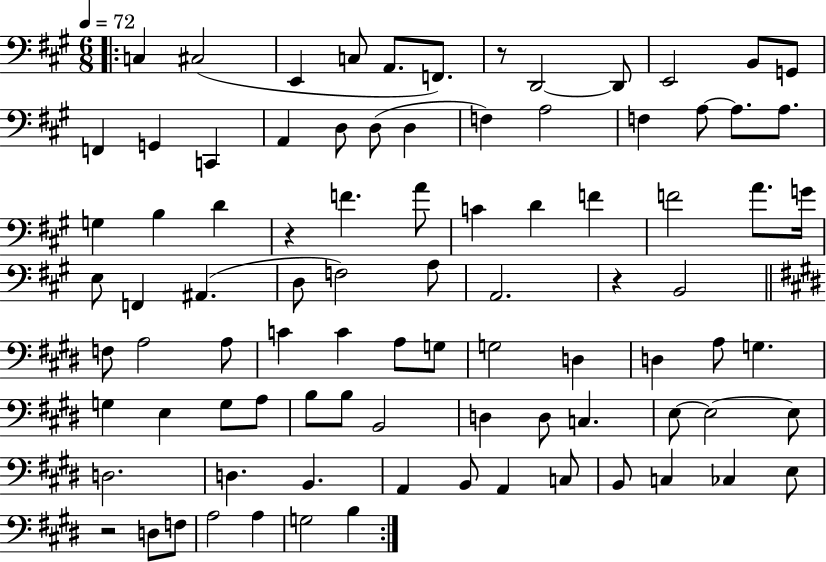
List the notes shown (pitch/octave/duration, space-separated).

C3/q C#3/h E2/q C3/e A2/e. F2/e. R/e D2/h D2/e E2/h B2/e G2/e F2/q G2/q C2/q A2/q D3/e D3/e D3/q F3/q A3/h F3/q A3/e A3/e. A3/e. G3/q B3/q D4/q R/q F4/q. A4/e C4/q D4/q F4/q F4/h A4/e. G4/s E3/e F2/q A#2/q. D3/e F3/h A3/e A2/h. R/q B2/h F3/e A3/h A3/e C4/q C4/q A3/e G3/e G3/h D3/q D3/q A3/e G3/q. G3/q E3/q G3/e A3/e B3/e B3/e B2/h D3/q D3/e C3/q. E3/e E3/h E3/e D3/h. D3/q. B2/q. A2/q B2/e A2/q C3/e B2/e C3/q Cb3/q E3/e R/h D3/e F3/e A3/h A3/q G3/h B3/q